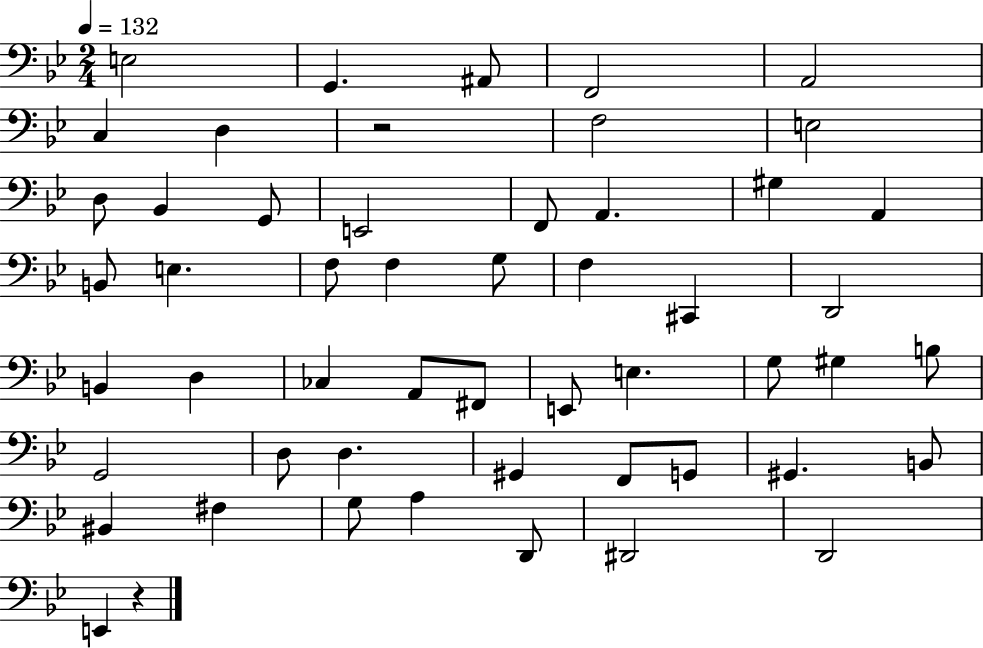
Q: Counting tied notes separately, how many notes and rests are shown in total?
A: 53